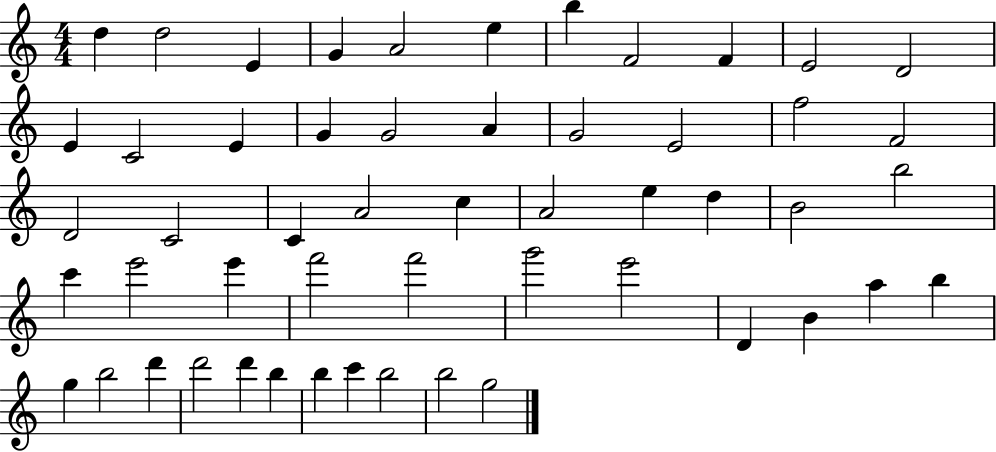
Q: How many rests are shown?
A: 0